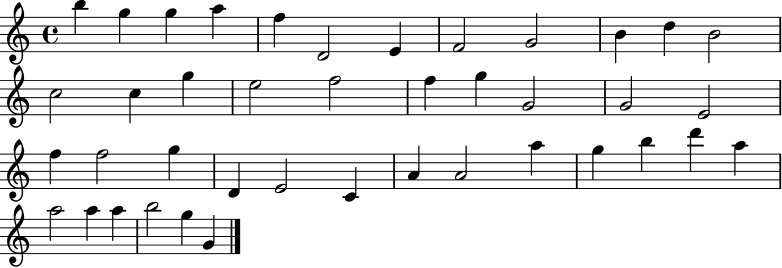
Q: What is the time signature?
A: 4/4